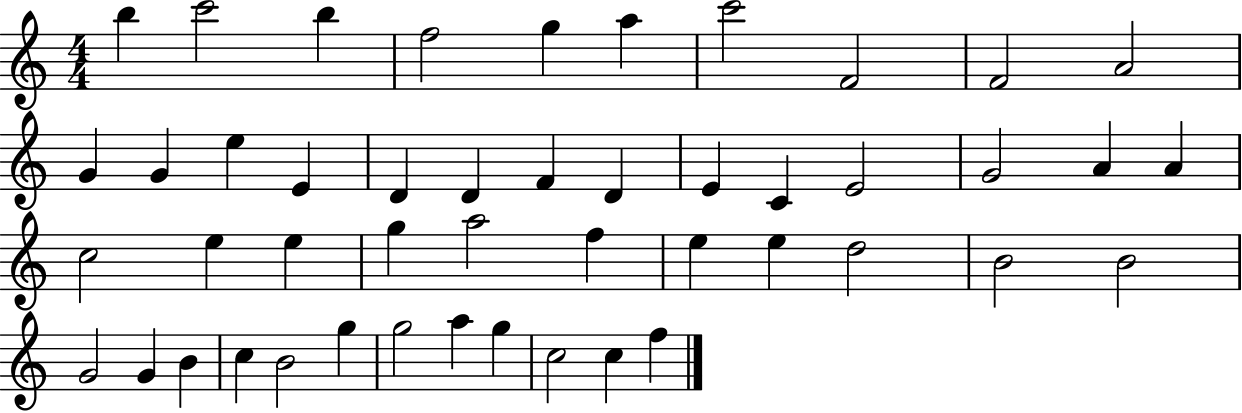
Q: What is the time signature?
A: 4/4